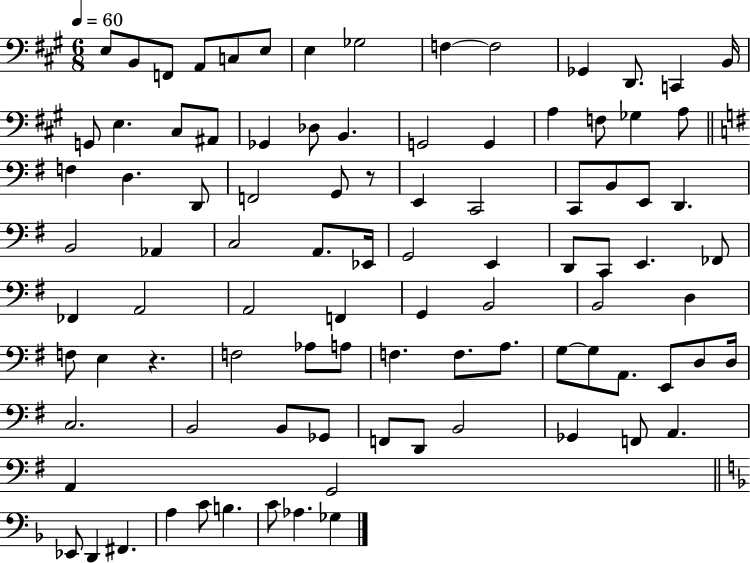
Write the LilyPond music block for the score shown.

{
  \clef bass
  \numericTimeSignature
  \time 6/8
  \key a \major
  \tempo 4 = 60
  e8 b,8 f,8 a,8 c8 e8 | e4 ges2 | f4~ f2 | ges,4 d,8. c,4 b,16 | \break g,8 e4. cis8 ais,8 | ges,4 des8 b,4. | g,2 g,4 | a4 f8 ges4 a8 | \break \bar "||" \break \key g \major f4 d4. d,8 | f,2 g,8 r8 | e,4 c,2 | c,8 b,8 e,8 d,4. | \break b,2 aes,4 | c2 a,8. ees,16 | g,2 e,4 | d,8 c,8 e,4. fes,8 | \break fes,4 a,2 | a,2 f,4 | g,4 b,2 | b,2 d4 | \break f8 e4 r4. | f2 aes8 a8 | f4. f8. a8. | g8~ g8 a,8. e,8 d8 d16 | \break c2. | b,2 b,8 ges,8 | f,8 d,8 b,2 | ges,4 f,8 a,4. | \break a,4 g,2 | \bar "||" \break \key d \minor ees,8 d,4 fis,4. | a4 c'8 b4. | c'8 aes4. ges4 | \bar "|."
}